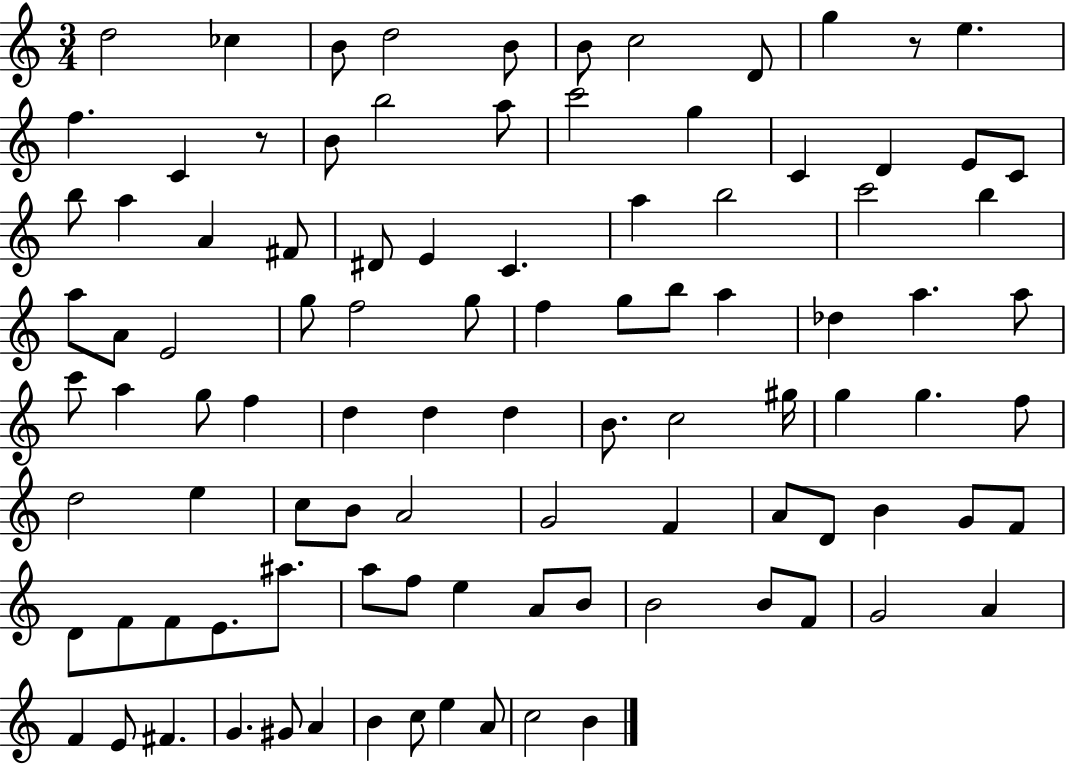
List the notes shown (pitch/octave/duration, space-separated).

D5/h Cb5/q B4/e D5/h B4/e B4/e C5/h D4/e G5/q R/e E5/q. F5/q. C4/q R/e B4/e B5/h A5/e C6/h G5/q C4/q D4/q E4/e C4/e B5/e A5/q A4/q F#4/e D#4/e E4/q C4/q. A5/q B5/h C6/h B5/q A5/e A4/e E4/h G5/e F5/h G5/e F5/q G5/e B5/e A5/q Db5/q A5/q. A5/e C6/e A5/q G5/e F5/q D5/q D5/q D5/q B4/e. C5/h G#5/s G5/q G5/q. F5/e D5/h E5/q C5/e B4/e A4/h G4/h F4/q A4/e D4/e B4/q G4/e F4/e D4/e F4/e F4/e E4/e. A#5/e. A5/e F5/e E5/q A4/e B4/e B4/h B4/e F4/e G4/h A4/q F4/q E4/e F#4/q. G4/q. G#4/e A4/q B4/q C5/e E5/q A4/e C5/h B4/q